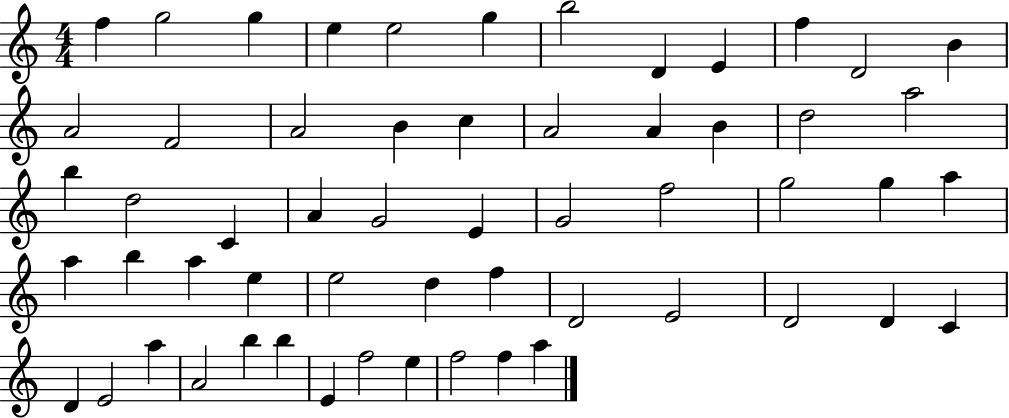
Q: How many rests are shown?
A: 0